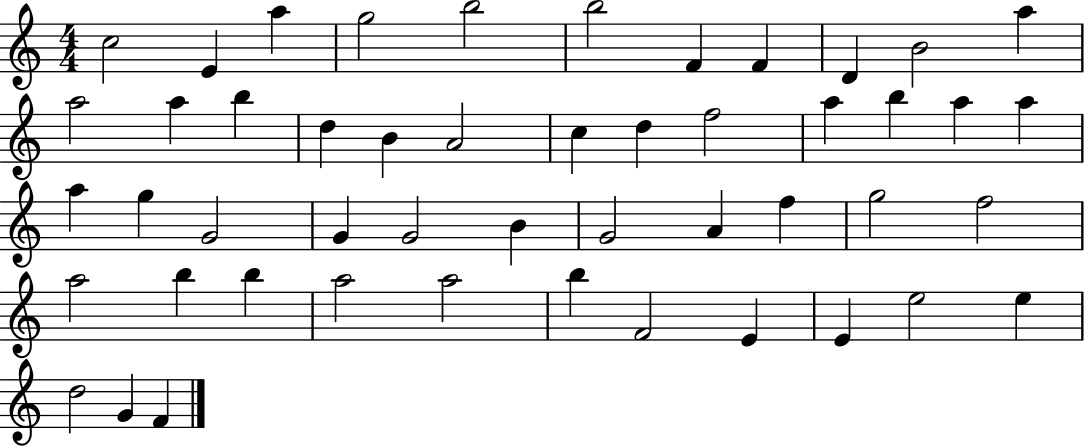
{
  \clef treble
  \numericTimeSignature
  \time 4/4
  \key c \major
  c''2 e'4 a''4 | g''2 b''2 | b''2 f'4 f'4 | d'4 b'2 a''4 | \break a''2 a''4 b''4 | d''4 b'4 a'2 | c''4 d''4 f''2 | a''4 b''4 a''4 a''4 | \break a''4 g''4 g'2 | g'4 g'2 b'4 | g'2 a'4 f''4 | g''2 f''2 | \break a''2 b''4 b''4 | a''2 a''2 | b''4 f'2 e'4 | e'4 e''2 e''4 | \break d''2 g'4 f'4 | \bar "|."
}